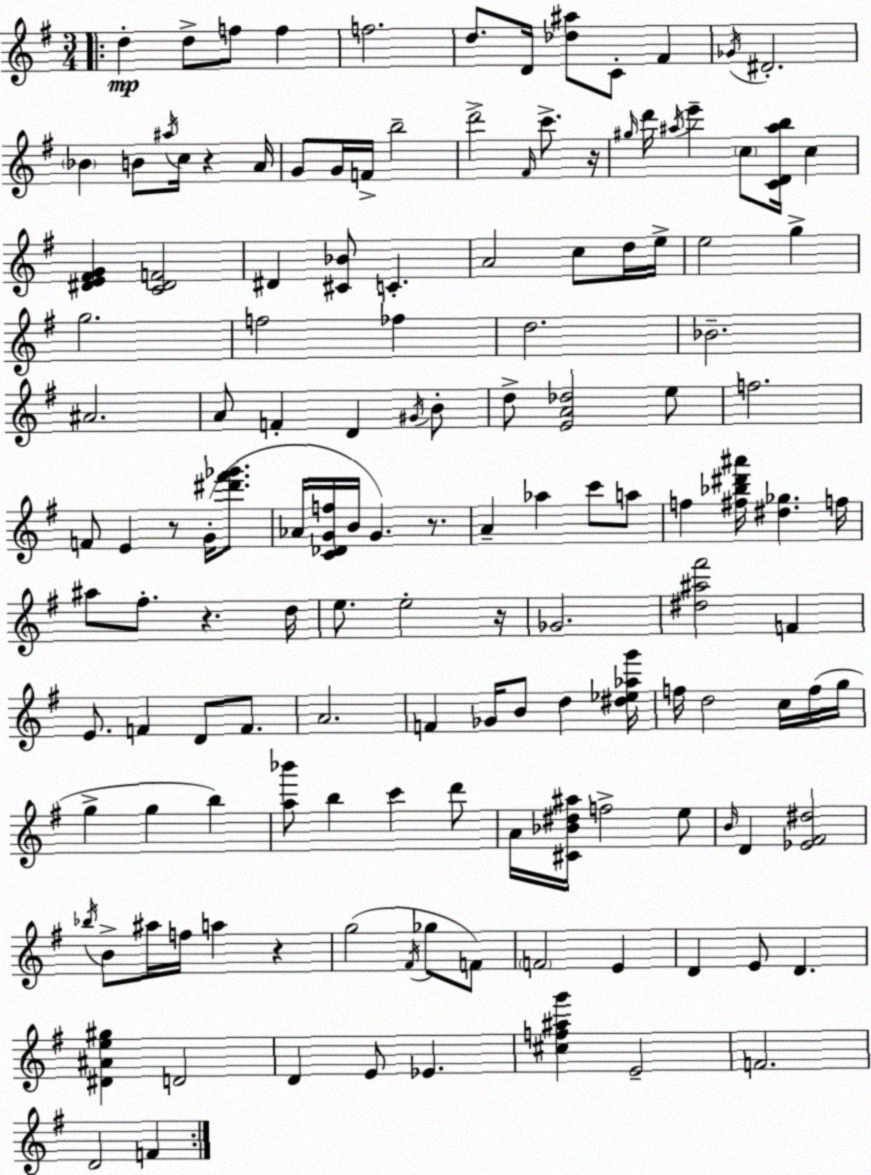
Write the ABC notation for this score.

X:1
T:
M:3/4
L:1/8
K:G
|: !mp!.d2 !accent!d =f =f2 | =f6 | d3/2 D/2 [_d^a] .C F2 | {/_G/2} .^D6 |
_B2 =B {/^a/2} c/2 z2 =A/2 | G G/2 !accent!=F/2 !tenuto!b4 | !accent!d'4 {F/2} !accent!c'3/2 z/2 | {^g/2} d'/2 {/^a/2} !tenuto!e'2 c [CD^ab]/2 c2 |
[^DEFG]2 [C^D=F]4 | ^D2 [^C_B] .=C3 | A4 c d/2 !accent!e/2 | e4 !accent!g2 |
g6 | =f4 _f2 | d6 | !tenuto!_B6 |
^A6 | A .=F2 D2 {/^G/2} .B | !accent!d [EA_d]4 e | =f6 |
=F E2 z (.G/2 [^d'^f'_g']3/2 | _A/2 [C_DG=f]/2 B/2 G3) z3/2 | !tenuto!A2 _a2 c' =a | =f2 [^f_b^d'^a']/2 [^d_g]3 =f/2 |
^a .f3/2 z3 d/2 | e3/2 .e4 z/2 | _G6 | [^d^af']4 =F2 |
E3/2 =F2 D =F3/2 | A6 | =F2 _G/2 B d2 [^d_e_a=g']/2 | =f/2 d4 c/2 (=f/2 g/2 |
!accent!g2 g2 b2) | [a_b'] =b2 c'2 d' | A/2 [^C_B^d^a]/2 !accent!=f4 e | {B/2} D2 [_EF^d]4 |
{/_b/2} !accent!=B ^a/2 =f/2 =a2 z2 | (g4 {/F/2} _g =F) | =F4 E2 | D2 E D3 |
[^D^Ae^g]2 =D4 | D2 E _E3 | [^c=f^ag']2 !tenuto!E4 | =F6 |
D4 =F2 :|